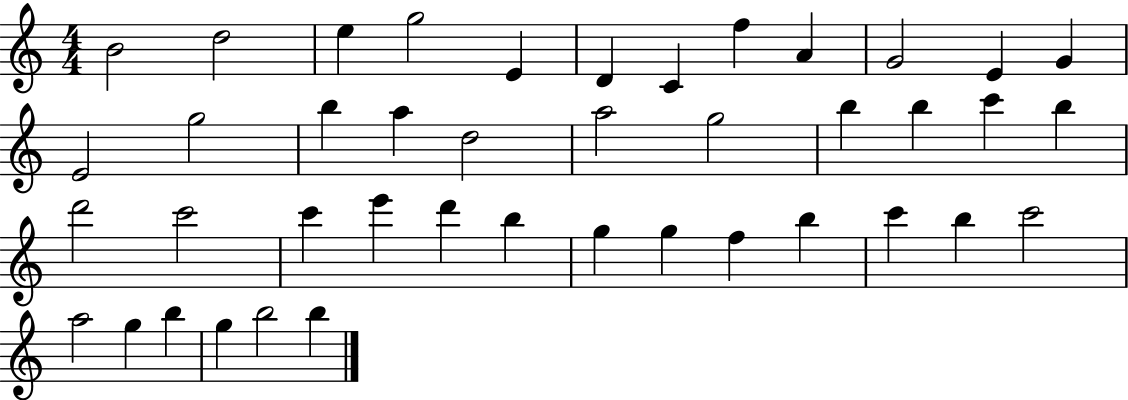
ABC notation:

X:1
T:
M:4/4
L:1/8
K:C
B4 d4 | e2 g4 E2 | D2 C2 f2 A2 | G4 E2 G2 |
E4 g4 | b2 a2 d4 | a4 g4 | b2 b2 c'2 b2 |
d'4 c'4 | c'2 e'2 d'2 b2 | g2 g2 f2 b2 | c'2 b2 c'4 |
a4 g2 b2 | g2 b4 b2 |]